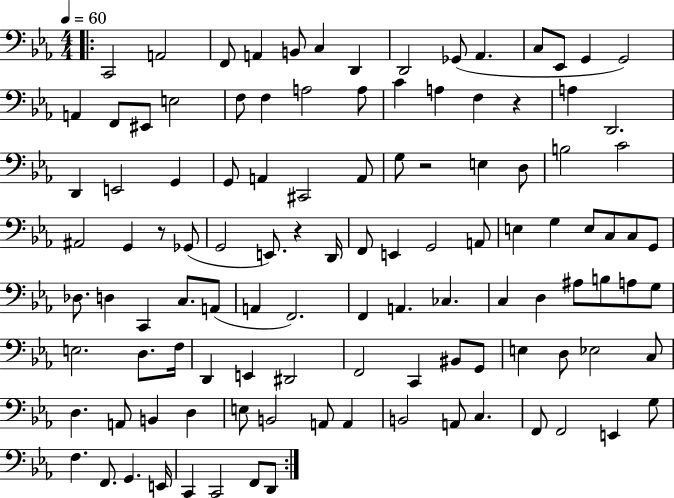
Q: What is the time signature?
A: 4/4